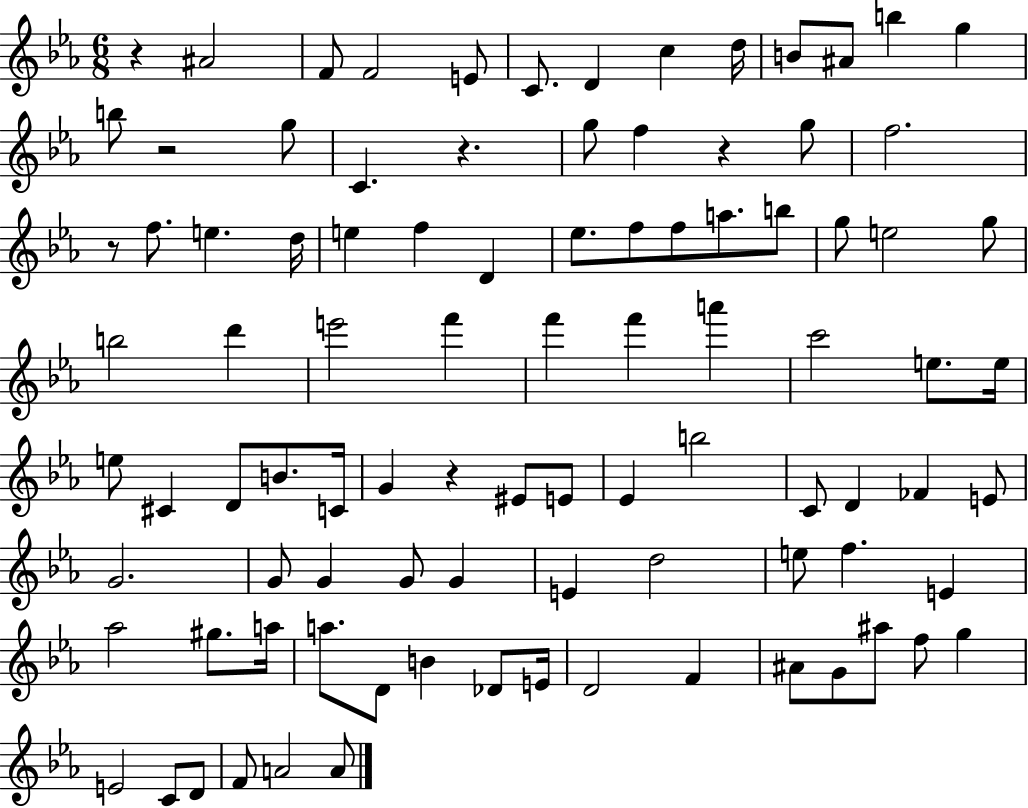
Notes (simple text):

R/q A#4/h F4/e F4/h E4/e C4/e. D4/q C5/q D5/s B4/e A#4/e B5/q G5/q B5/e R/h G5/e C4/q. R/q. G5/e F5/q R/q G5/e F5/h. R/e F5/e. E5/q. D5/s E5/q F5/q D4/q Eb5/e. F5/e F5/e A5/e. B5/e G5/e E5/h G5/e B5/h D6/q E6/h F6/q F6/q F6/q A6/q C6/h E5/e. E5/s E5/e C#4/q D4/e B4/e. C4/s G4/q R/q E#4/e E4/e Eb4/q B5/h C4/e D4/q Fb4/q E4/e G4/h. G4/e G4/q G4/e G4/q E4/q D5/h E5/e F5/q. E4/q Ab5/h G#5/e. A5/s A5/e. D4/e B4/q Db4/e E4/s D4/h F4/q A#4/e G4/e A#5/e F5/e G5/q E4/h C4/e D4/e F4/e A4/h A4/e